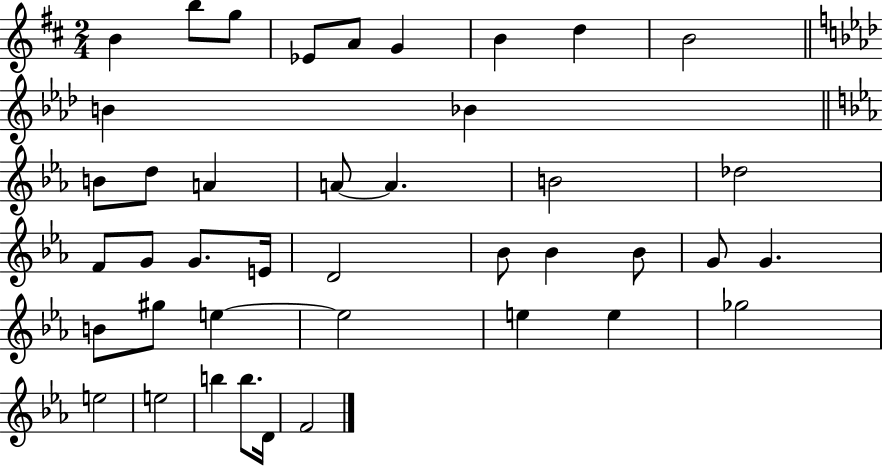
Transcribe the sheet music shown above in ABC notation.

X:1
T:
M:2/4
L:1/8
K:D
B2 b g | _E A G2 | B2 d2 | B4 ||
K:Ab
=B2 _B2 ||
K:Cm
=B d =A2 | =A- =A3 | =B4 | _d4 |
F G G3/2 =E/2 | D4 | B B2 B | G G3 |
=B ^g =e2- | =e4 | =e2 =e2 | _g4 |
=e4 | =e4 | =b2 =b3/2 D/2 | F4 |]